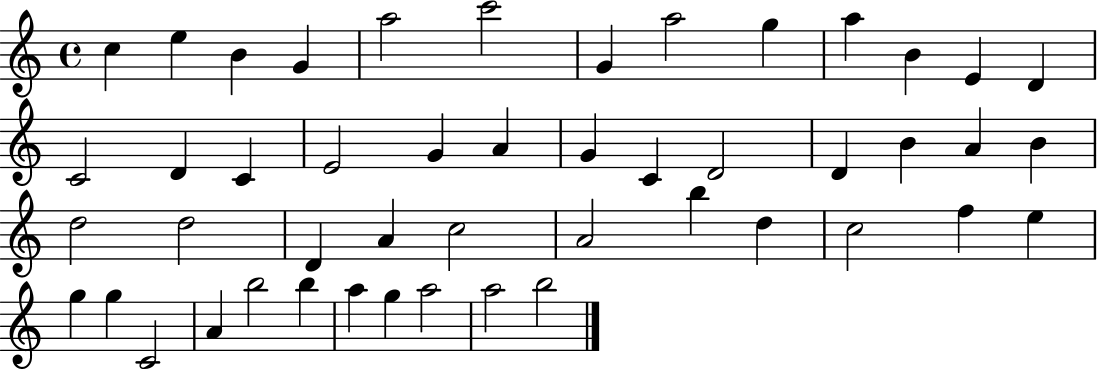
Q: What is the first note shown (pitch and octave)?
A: C5